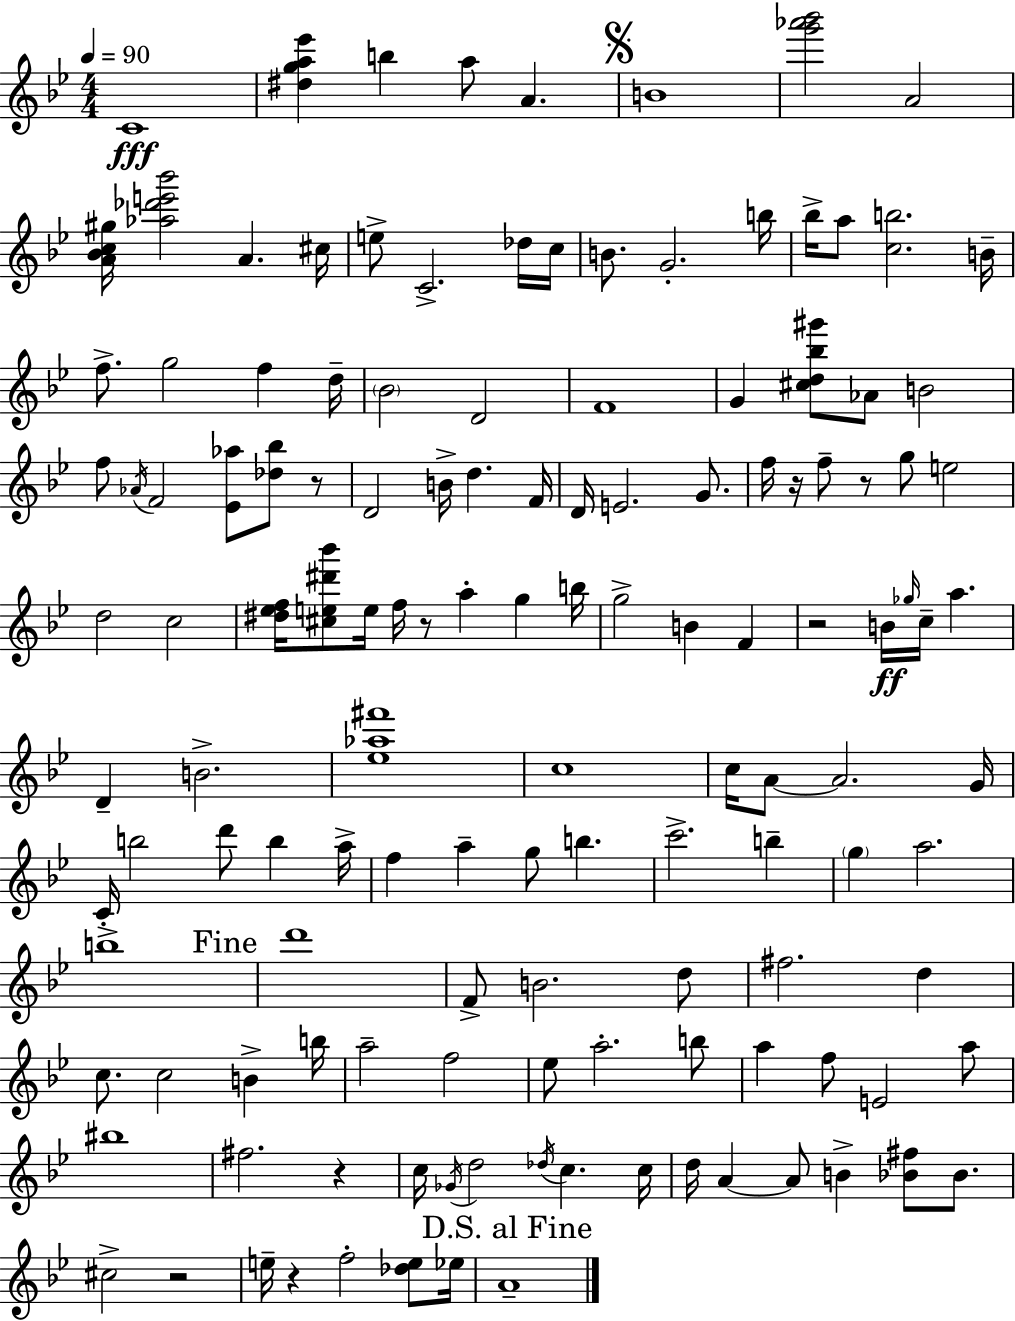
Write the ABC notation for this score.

X:1
T:
M:4/4
L:1/8
Q:1/4=90
K:Bb
!fff!C8 | [^dgae']2 =b2 a A3 !segno!| =B8 | [g'_a'b']4 =A4 |
[ABc^g]/2 [_a_d'=e'b']4 =A3 ^c/2 | !accent!=e !accent!C6 _d/2 c/2 | =B3/2 .G6 =b/2 | !accent!b/2 a [c=b]6 !tenuto!=B/2 |
!accent!f3/2 g4 f2 !tenuto!d/2 | B4 D4 | F8 | G2 [^cdb^g'] _A =B4 |
f {/_A/2} F4 [E_a] [_db] z | D4 !accent!=B/2 d3 F/2 | D/2 =E6 G3/2 | f/2 z/2 !tenuto!f z g =e4 |
d4 c4 | [^def]/2 [^c=e^d'b'] =e/2 f/2 z .a2 g2 =b/2 | !accent!g4 =B2 F2 | z4 !ff!=B/2 {_g/2} !tenuto!c/2 a3 |
!tenuto!D2 !accent!=B6 | [e_a^f']8 | c8 | c/2 A- A6 G/2 |
.C/2 =b4 d' =b2 !accent!a/2 | f2 !tenuto!a2 g =b3 | !accent!c'6 !tenuto!=b2 | g2 a6 |
!accent!=b8 "^Fine"| d'8 | !accent!F =B6 d | ^f6 d2 |
c3/2 c4 !accent!=B2 =b/2 | !tenuto!a4 f4 | e .a6 =b | a2 f =E4 a |
^b8 | ^f6 z2 | c/2 {/_G/2} d4 {/_d/2} c3 c/2 | d/2 A2- A !accent!=B2 [_B^f] _B3/2 |
!accent!^c4 z4 | !tenuto!=e/2 z2 .f4 [_d=e] _e/2 | !tenuto!A8 "^D.S. al Fine"|]